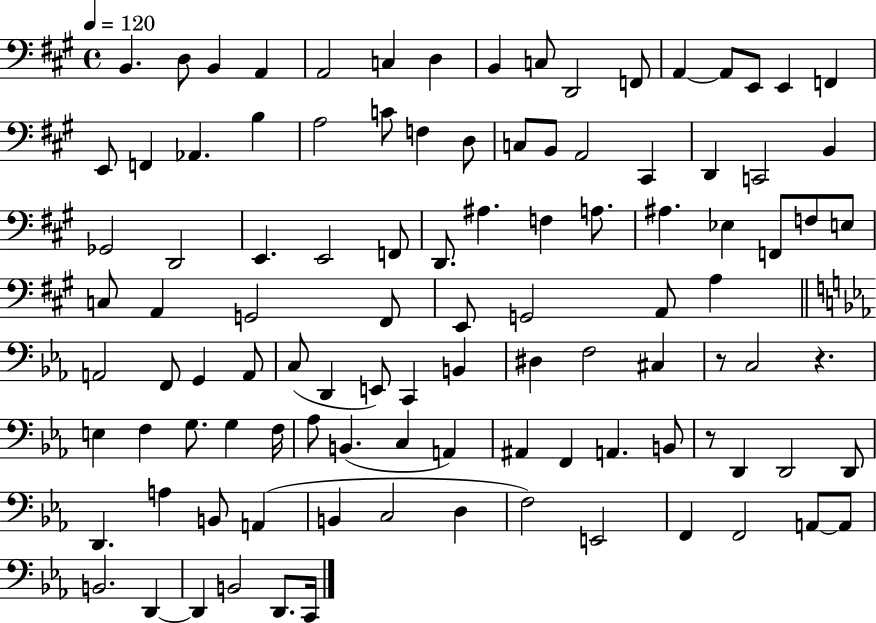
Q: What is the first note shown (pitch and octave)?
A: B2